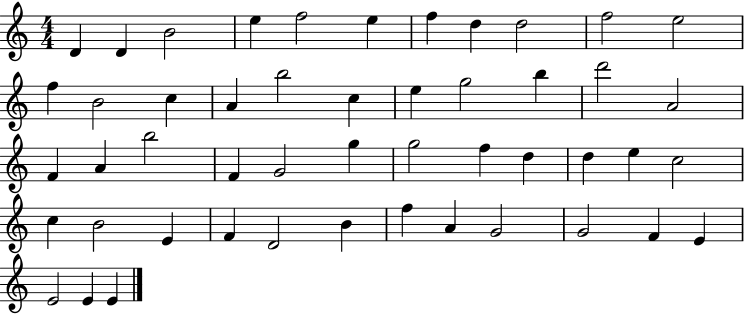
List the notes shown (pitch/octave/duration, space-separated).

D4/q D4/q B4/h E5/q F5/h E5/q F5/q D5/q D5/h F5/h E5/h F5/q B4/h C5/q A4/q B5/h C5/q E5/q G5/h B5/q D6/h A4/h F4/q A4/q B5/h F4/q G4/h G5/q G5/h F5/q D5/q D5/q E5/q C5/h C5/q B4/h E4/q F4/q D4/h B4/q F5/q A4/q G4/h G4/h F4/q E4/q E4/h E4/q E4/q